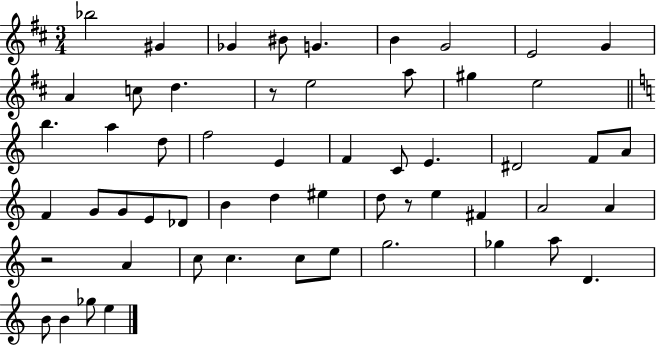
X:1
T:
M:3/4
L:1/8
K:D
_b4 ^G2 | _G2 ^B =G3 | B2 G4 | E4 G2 |
A2 =c d3 | z e4 a | ^g2 e4 ||
K:Am
b3 a2 d | f4 E2 | F2 C E3 | ^D4 F A |
F2 G G E _D | B2 d2 ^e2 | d z e2 ^F2 | A4 A2 |
z4 A2 | c c3 c e | g6 | _g2 a D3 |
B B2 _g e2 |]